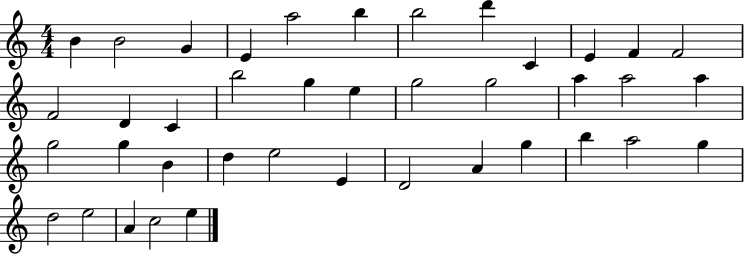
{
  \clef treble
  \numericTimeSignature
  \time 4/4
  \key c \major
  b'4 b'2 g'4 | e'4 a''2 b''4 | b''2 d'''4 c'4 | e'4 f'4 f'2 | \break f'2 d'4 c'4 | b''2 g''4 e''4 | g''2 g''2 | a''4 a''2 a''4 | \break g''2 g''4 b'4 | d''4 e''2 e'4 | d'2 a'4 g''4 | b''4 a''2 g''4 | \break d''2 e''2 | a'4 c''2 e''4 | \bar "|."
}